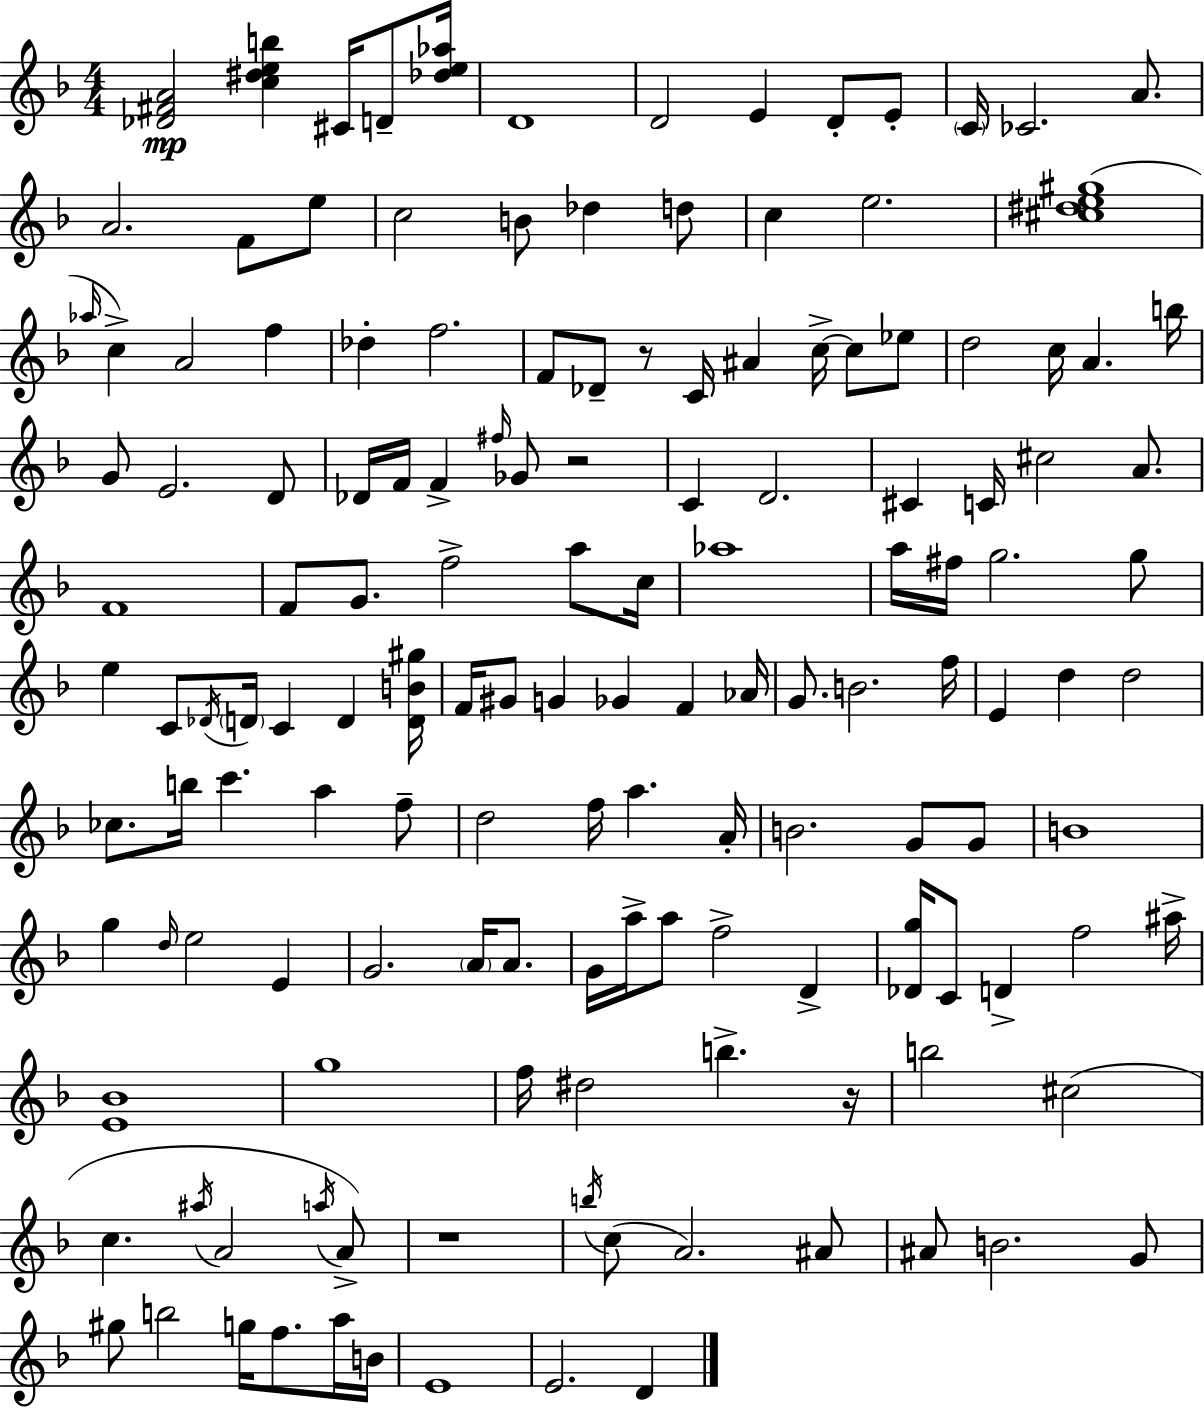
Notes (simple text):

[Db4,F#4,A4]/h [C5,D#5,E5,B5]/q C#4/s D4/e [Db5,E5,Ab5]/s D4/w D4/h E4/q D4/e E4/e C4/s Cb4/h. A4/e. A4/h. F4/e E5/e C5/h B4/e Db5/q D5/e C5/q E5/h. [C#5,D#5,E5,G#5]/w {Ab5/s} C5/q A4/h F5/q Db5/q F5/h. F4/e Db4/e R/e C4/s A#4/q C5/s C5/e Eb5/e D5/h C5/s A4/q. B5/s G4/e E4/h. D4/e Db4/s F4/s F4/q {F#5/s} Gb4/e R/h C4/q D4/h. C#4/q C4/s C#5/h A4/e. F4/w F4/e G4/e. F5/h A5/e C5/s Ab5/w A5/s F#5/s G5/h. G5/e E5/q C4/e {Db4/s} D4/s C4/q D4/q [D4,B4,G#5]/s F4/s G#4/e G4/q Gb4/q F4/q Ab4/s G4/e. B4/h. F5/s E4/q D5/q D5/h Cb5/e. B5/s C6/q. A5/q F5/e D5/h F5/s A5/q. A4/s B4/h. G4/e G4/e B4/w G5/q {D5/s} E5/h E4/q G4/h. A4/s A4/e. G4/s A5/s A5/e F5/h D4/q [Db4,G5]/s C4/e D4/q F5/h A#5/s [E4,Bb4]/w G5/w F5/s D#5/h B5/q. R/s B5/h C#5/h C5/q. {A#5/s} A4/h {A5/s} A4/e R/w {B5/s} C5/e A4/h. A#4/e A#4/e B4/h. G4/e G#5/e B5/h G5/s F5/e. A5/s B4/s E4/w E4/h. D4/q